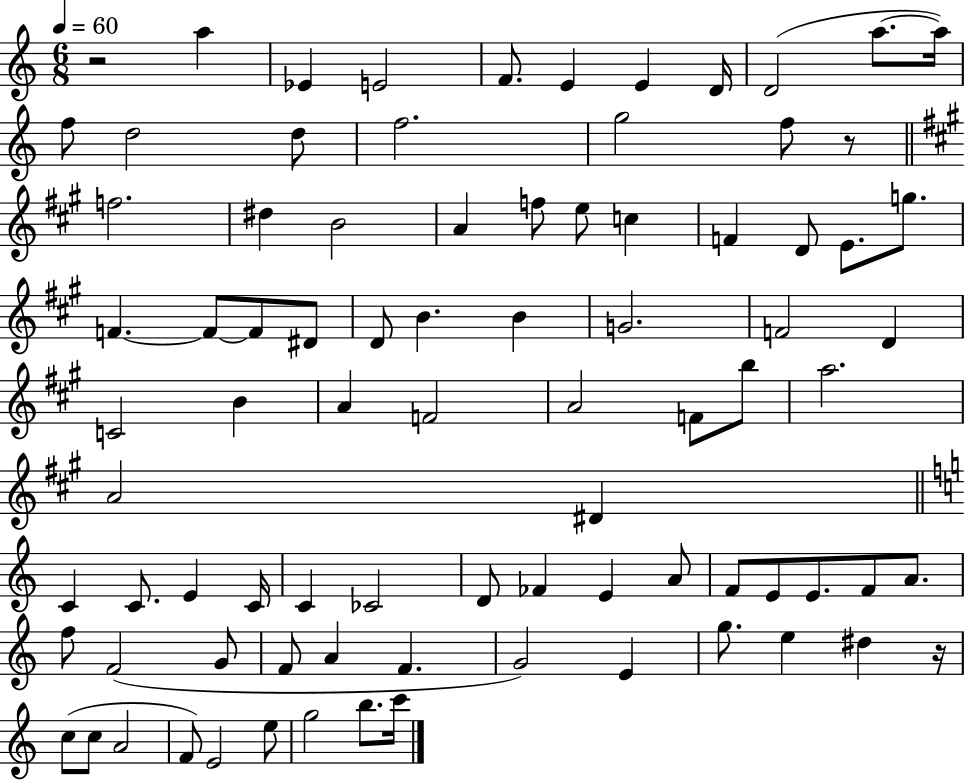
{
  \clef treble
  \numericTimeSignature
  \time 6/8
  \key c \major
  \tempo 4 = 60
  r2 a''4 | ees'4 e'2 | f'8. e'4 e'4 d'16 | d'2( a''8.~ a''16) | \break f''8 d''2 d''8 | f''2. | g''2 f''8 r8 | \bar "||" \break \key a \major f''2. | dis''4 b'2 | a'4 f''8 e''8 c''4 | f'4 d'8 e'8. g''8. | \break f'4.~ f'8~ f'8 dis'8 | d'8 b'4. b'4 | g'2. | f'2 d'4 | \break c'2 b'4 | a'4 f'2 | a'2 f'8 b''8 | a''2. | \break a'2 dis'4 | \bar "||" \break \key c \major c'4 c'8. e'4 c'16 | c'4 ces'2 | d'8 fes'4 e'4 a'8 | f'8 e'8 e'8. f'8 a'8. | \break f''8 f'2( g'8 | f'8 a'4 f'4. | g'2) e'4 | g''8. e''4 dis''4 r16 | \break c''8( c''8 a'2 | f'8) e'2 e''8 | g''2 b''8. c'''16 | \bar "|."
}